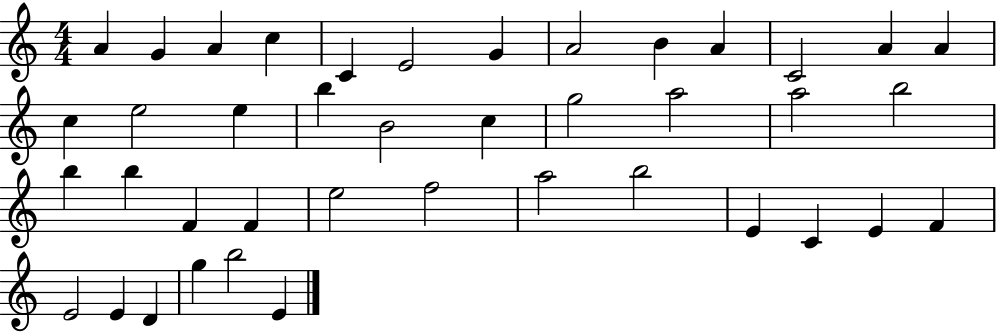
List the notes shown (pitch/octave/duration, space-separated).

A4/q G4/q A4/q C5/q C4/q E4/h G4/q A4/h B4/q A4/q C4/h A4/q A4/q C5/q E5/h E5/q B5/q B4/h C5/q G5/h A5/h A5/h B5/h B5/q B5/q F4/q F4/q E5/h F5/h A5/h B5/h E4/q C4/q E4/q F4/q E4/h E4/q D4/q G5/q B5/h E4/q